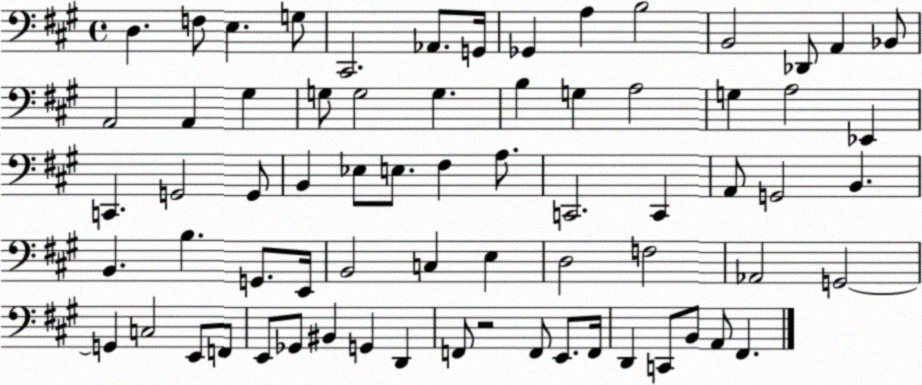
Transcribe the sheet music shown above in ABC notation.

X:1
T:
M:C
L:1/8
K:A clef=bass
D,3 =F, E,3 =G, | C,,6 _A,,3/2 =G,,/2 | _G,,2 A,2 B,4 | B,,4 _D,, A,,2 _B,, |
A,,4 A,,2 G,2 | =G, =G,4 =G,3 | B,2 =G,2 A,4 | =G,2 A,4 _E,,2 |
=C,,3 =G,,4 =G,, | B,,2 _E, =E,3/2 F,2 A,3/2 | =C,,6 =C,,2 | A,, =G,,4 B,,3 |
B,,3 B,3 =G,,3/2 E,,/2 | B,,4 =C,2 E,2 | D,4 =F,4 | _A,,4 =G,,4- |
=G,,2 =C,4 E,, =F,, | E,, _G,, ^B,,2 =G,,2 D,,2 | =F,, z4 =F,, E,,3/2 =F,,/2 | D,,2 =C,, B,, A,, F,,3 |]